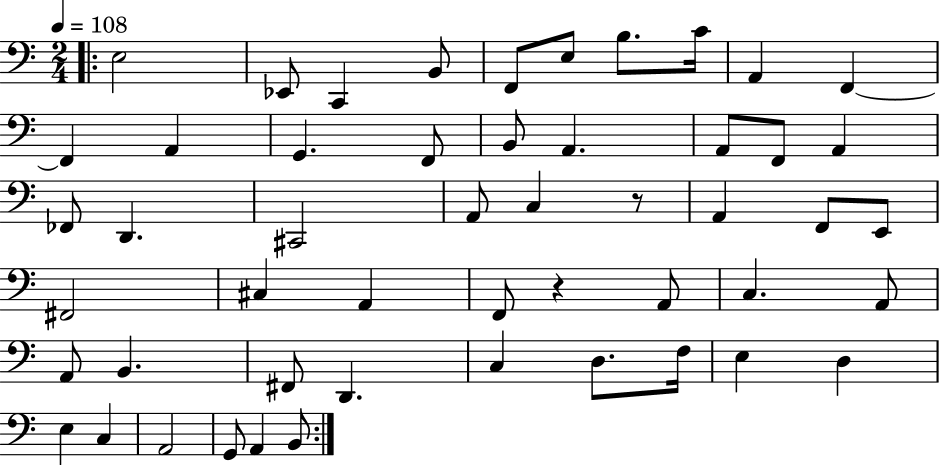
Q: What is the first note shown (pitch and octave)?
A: E3